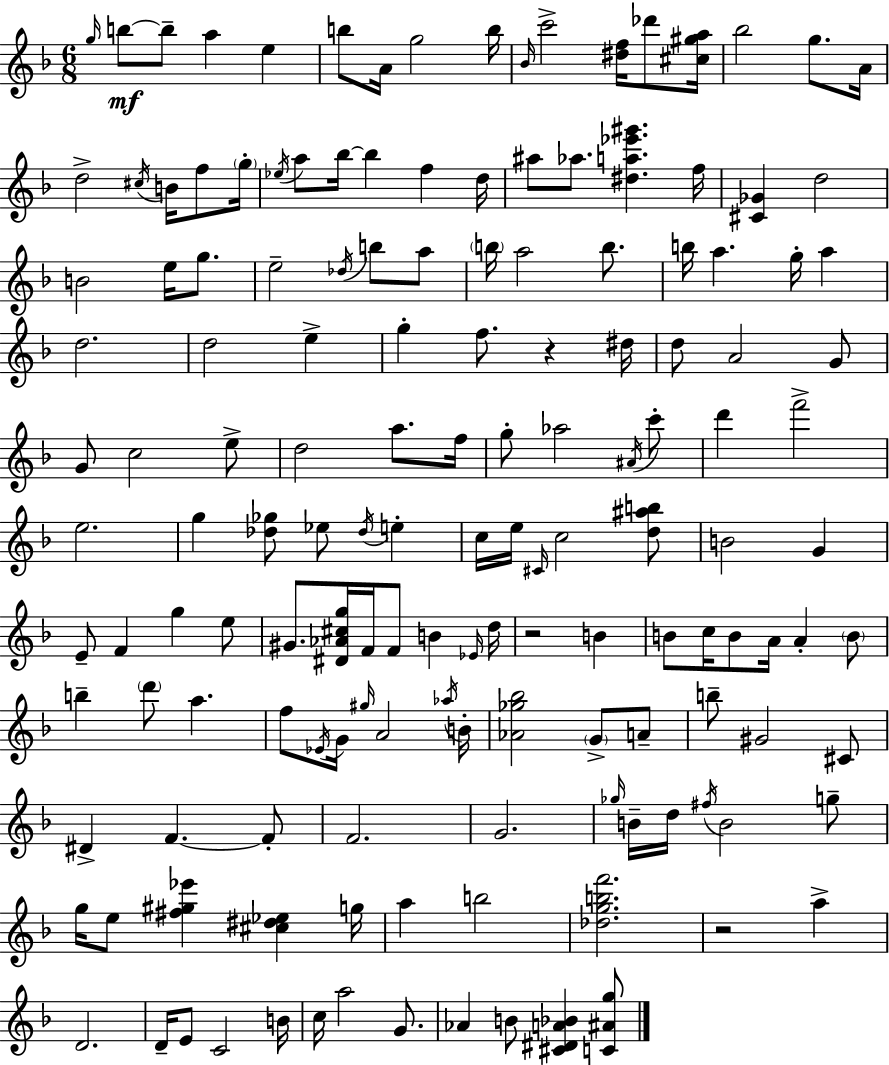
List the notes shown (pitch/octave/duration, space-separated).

{G5/s} B5/e B5/e A5/q E5/q B5/e A4/s G5/h B5/s {Bb4/s} C6/h [D#5,F5]/s Db6/e [C#5,G#5,A5]/s Bb5/h G5/e. A4/s D5/h {C#5/s} B4/s F5/e G5/s {Eb5/s} A5/e Bb5/s Bb5/q F5/q D5/s A#5/e Ab5/e. [D#5,A5,Eb6,G#6]/q. F5/s [C#4,Gb4]/q D5/h B4/h E5/s G5/e. E5/h {Db5/s} B5/e A5/e B5/s A5/h B5/e. B5/s A5/q. G5/s A5/q D5/h. D5/h E5/q G5/q F5/e. R/q D#5/s D5/e A4/h G4/e G4/e C5/h E5/e D5/h A5/e. F5/s G5/e Ab5/h {A#4/s} C6/e D6/q F6/h E5/h. G5/q [Db5,Gb5]/e Eb5/e {Db5/s} E5/q C5/s E5/s {C#4/s} C5/h [D5,A#5,B5]/e B4/h G4/q E4/e F4/q G5/q E5/e G#4/e. [D#4,Ab4,C#5,G5]/s F4/s F4/e B4/q {Eb4/s} D5/s R/h B4/q B4/e C5/s B4/e A4/s A4/q B4/e B5/q D6/e A5/q. F5/e {Eb4/s} G4/s {G#5/s} A4/h {Ab5/s} B4/s [Ab4,Gb5,Bb5]/h G4/e A4/e B5/e G#4/h C#4/e D#4/q F4/q. F4/e F4/h. G4/h. {Gb5/s} B4/s D5/s {F#5/s} B4/h G5/e G5/s E5/e [F#5,G#5,Eb6]/q [C#5,D#5,Eb5]/q G5/s A5/q B5/h [Db5,G5,B5,F6]/h. R/h A5/q D4/h. D4/s E4/e C4/h B4/s C5/s A5/h G4/e. Ab4/q B4/e [C#4,D#4,A4,Bb4]/q [C4,A#4,G5]/e